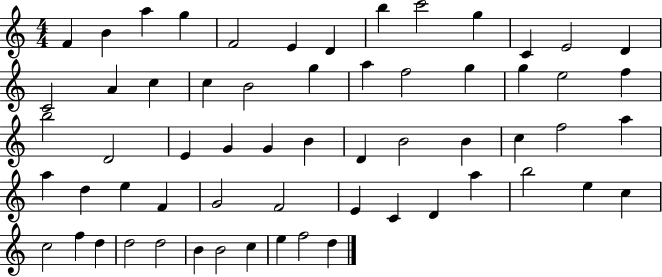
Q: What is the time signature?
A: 4/4